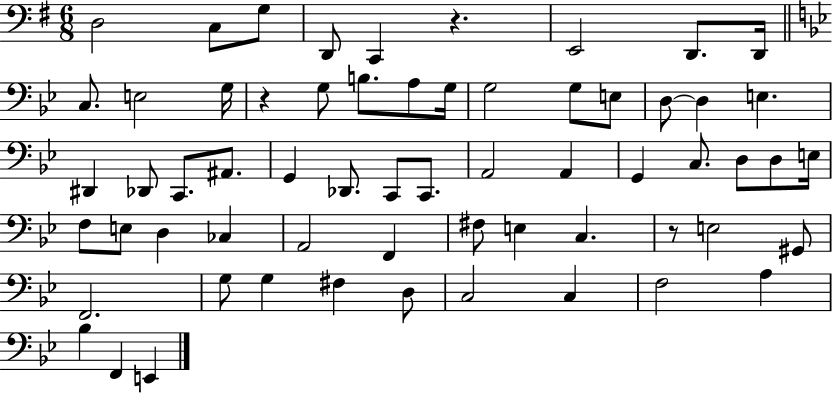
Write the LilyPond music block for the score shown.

{
  \clef bass
  \numericTimeSignature
  \time 6/8
  \key g \major
  d2 c8 g8 | d,8 c,4 r4. | e,2 d,8. d,16 | \bar "||" \break \key g \minor c8. e2 g16 | r4 g8 b8. a8 g16 | g2 g8 e8 | d8~ d4 e4. | \break dis,4 des,8 c,8. ais,8. | g,4 des,8. c,8 c,8. | a,2 a,4 | g,4 c8. d8 d8 e16 | \break f8 e8 d4 ces4 | a,2 f,4 | fis8 e4 c4. | r8 e2 gis,8 | \break f,2. | g8 g4 fis4 d8 | c2 c4 | f2 a4 | \break bes4 f,4 e,4 | \bar "|."
}